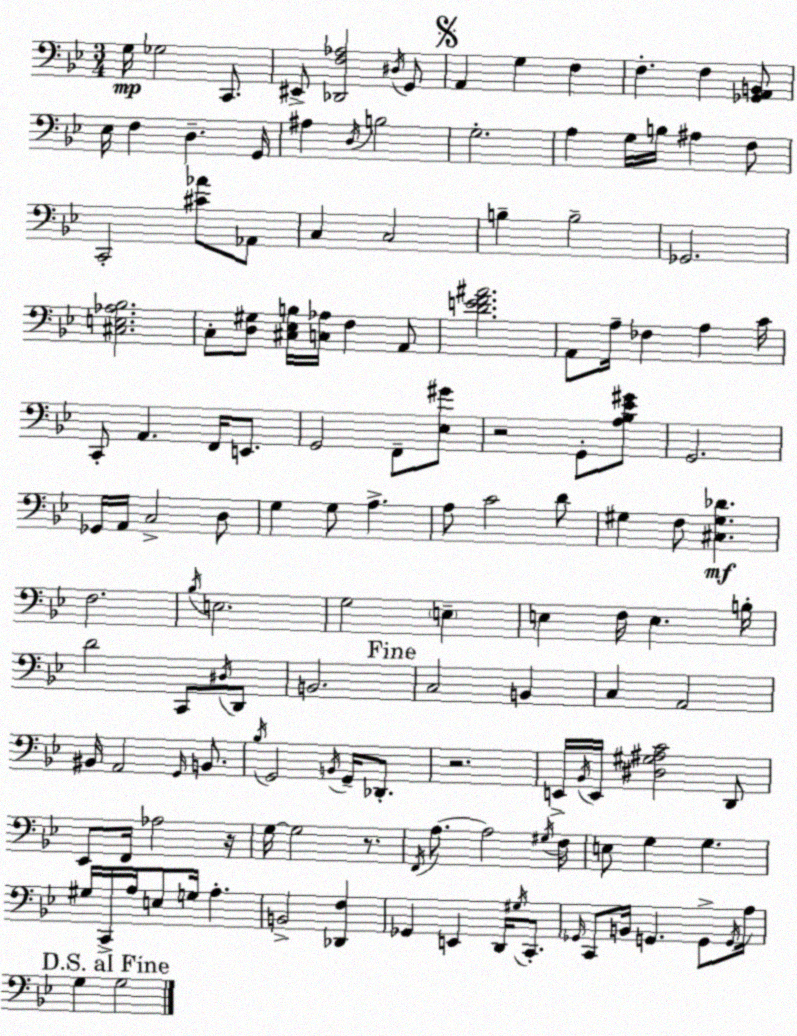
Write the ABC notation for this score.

X:1
T:
M:3/4
L:1/8
K:Gm clef=bass
!mp!G,/2 _G,4 C,,3/2 | !accent!^E,, [_D,,F,_A,]4 {/^D,/2} G,, !segno!| A,,2 G,2 F,2 | .F,3 F,2 [_G,,A,,=B,,] |
E,/2 F,2 !tenuto!D,3 G,,/2 | ^A,2 {/D,/2} =B,4 | .G,6 | A,2 G,/2 =B,/2 ^A,2 F, |
.C,,4 [^C_A] _A,, | C,2 C,4 | !tenuto!=B,2 !tenuto!=B,4 | _G,,6 |
[^C,=E,_A,B,]6 | .C, [D,^G,] [^C,E,=B,]/2 [=C,_A,]/2 F,2 =A,, | [D=EF^A]6 | A,, !tenuto!A,/2 _F,2 A,2 C/2 |
.C,, A,,3 F,,/2 =E,,3/2 | G,,4 !tenuto!F,, [E,^G] | z4 .G,, [A,B,E^G] | G,,6 |
_G,,/2 A,,/2 !accent!C,4 D, | G,2 G, !accent!A,3 | A, C4 D | ^G,2 F, !mf![^C,^G,_D]3 |
F,6 | {/B,/2} =E,6 | G,4 !tenuto!=E,2 | =E,2 F,/2 =E,3 .=B,/2 |
D4 C,, {/^D,/2} =D,, | =B,,6 "^Fine"| C,4 =B,,2 | C,2 A,,4 |
^B,,/2 A,,4 {G,,/2} =B,,3/2 | {/B,/2} G,,4 {/=B,,/2} !tenuto!G,,/2 ._D,,3/2 | z6 | !accent!=E,,/2 {/B,,/2} =E,,/2 [^D,^G,^A,C]4 =D,, |
E,, F,,/2 _A,4 z/2 | G,/2- G,4 z3/2 | {/F,,/2} A,3/2- A,4 {/^G,/2} F,/2 | =E, G,2 G,3 |
^G,/2 !accent!C,,/2 A,/2 =E, =G,/2 .A,3 | !accent!=B,,4 [_D,,F,]2 | _G,,2 =E,,2 D,,/2 {/^G,/2} .C,,3/2 | {_G,,/2} C,, =B,,/2 =G,,3 !accent!=G,, {/=G,,/2} A,/2 |
G,2 G,4 "^D.S. al Fine"|]